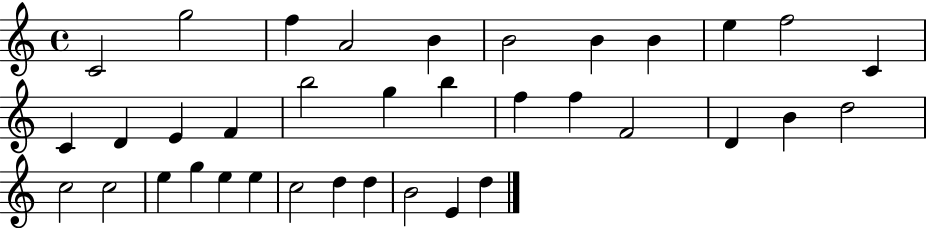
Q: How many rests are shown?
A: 0